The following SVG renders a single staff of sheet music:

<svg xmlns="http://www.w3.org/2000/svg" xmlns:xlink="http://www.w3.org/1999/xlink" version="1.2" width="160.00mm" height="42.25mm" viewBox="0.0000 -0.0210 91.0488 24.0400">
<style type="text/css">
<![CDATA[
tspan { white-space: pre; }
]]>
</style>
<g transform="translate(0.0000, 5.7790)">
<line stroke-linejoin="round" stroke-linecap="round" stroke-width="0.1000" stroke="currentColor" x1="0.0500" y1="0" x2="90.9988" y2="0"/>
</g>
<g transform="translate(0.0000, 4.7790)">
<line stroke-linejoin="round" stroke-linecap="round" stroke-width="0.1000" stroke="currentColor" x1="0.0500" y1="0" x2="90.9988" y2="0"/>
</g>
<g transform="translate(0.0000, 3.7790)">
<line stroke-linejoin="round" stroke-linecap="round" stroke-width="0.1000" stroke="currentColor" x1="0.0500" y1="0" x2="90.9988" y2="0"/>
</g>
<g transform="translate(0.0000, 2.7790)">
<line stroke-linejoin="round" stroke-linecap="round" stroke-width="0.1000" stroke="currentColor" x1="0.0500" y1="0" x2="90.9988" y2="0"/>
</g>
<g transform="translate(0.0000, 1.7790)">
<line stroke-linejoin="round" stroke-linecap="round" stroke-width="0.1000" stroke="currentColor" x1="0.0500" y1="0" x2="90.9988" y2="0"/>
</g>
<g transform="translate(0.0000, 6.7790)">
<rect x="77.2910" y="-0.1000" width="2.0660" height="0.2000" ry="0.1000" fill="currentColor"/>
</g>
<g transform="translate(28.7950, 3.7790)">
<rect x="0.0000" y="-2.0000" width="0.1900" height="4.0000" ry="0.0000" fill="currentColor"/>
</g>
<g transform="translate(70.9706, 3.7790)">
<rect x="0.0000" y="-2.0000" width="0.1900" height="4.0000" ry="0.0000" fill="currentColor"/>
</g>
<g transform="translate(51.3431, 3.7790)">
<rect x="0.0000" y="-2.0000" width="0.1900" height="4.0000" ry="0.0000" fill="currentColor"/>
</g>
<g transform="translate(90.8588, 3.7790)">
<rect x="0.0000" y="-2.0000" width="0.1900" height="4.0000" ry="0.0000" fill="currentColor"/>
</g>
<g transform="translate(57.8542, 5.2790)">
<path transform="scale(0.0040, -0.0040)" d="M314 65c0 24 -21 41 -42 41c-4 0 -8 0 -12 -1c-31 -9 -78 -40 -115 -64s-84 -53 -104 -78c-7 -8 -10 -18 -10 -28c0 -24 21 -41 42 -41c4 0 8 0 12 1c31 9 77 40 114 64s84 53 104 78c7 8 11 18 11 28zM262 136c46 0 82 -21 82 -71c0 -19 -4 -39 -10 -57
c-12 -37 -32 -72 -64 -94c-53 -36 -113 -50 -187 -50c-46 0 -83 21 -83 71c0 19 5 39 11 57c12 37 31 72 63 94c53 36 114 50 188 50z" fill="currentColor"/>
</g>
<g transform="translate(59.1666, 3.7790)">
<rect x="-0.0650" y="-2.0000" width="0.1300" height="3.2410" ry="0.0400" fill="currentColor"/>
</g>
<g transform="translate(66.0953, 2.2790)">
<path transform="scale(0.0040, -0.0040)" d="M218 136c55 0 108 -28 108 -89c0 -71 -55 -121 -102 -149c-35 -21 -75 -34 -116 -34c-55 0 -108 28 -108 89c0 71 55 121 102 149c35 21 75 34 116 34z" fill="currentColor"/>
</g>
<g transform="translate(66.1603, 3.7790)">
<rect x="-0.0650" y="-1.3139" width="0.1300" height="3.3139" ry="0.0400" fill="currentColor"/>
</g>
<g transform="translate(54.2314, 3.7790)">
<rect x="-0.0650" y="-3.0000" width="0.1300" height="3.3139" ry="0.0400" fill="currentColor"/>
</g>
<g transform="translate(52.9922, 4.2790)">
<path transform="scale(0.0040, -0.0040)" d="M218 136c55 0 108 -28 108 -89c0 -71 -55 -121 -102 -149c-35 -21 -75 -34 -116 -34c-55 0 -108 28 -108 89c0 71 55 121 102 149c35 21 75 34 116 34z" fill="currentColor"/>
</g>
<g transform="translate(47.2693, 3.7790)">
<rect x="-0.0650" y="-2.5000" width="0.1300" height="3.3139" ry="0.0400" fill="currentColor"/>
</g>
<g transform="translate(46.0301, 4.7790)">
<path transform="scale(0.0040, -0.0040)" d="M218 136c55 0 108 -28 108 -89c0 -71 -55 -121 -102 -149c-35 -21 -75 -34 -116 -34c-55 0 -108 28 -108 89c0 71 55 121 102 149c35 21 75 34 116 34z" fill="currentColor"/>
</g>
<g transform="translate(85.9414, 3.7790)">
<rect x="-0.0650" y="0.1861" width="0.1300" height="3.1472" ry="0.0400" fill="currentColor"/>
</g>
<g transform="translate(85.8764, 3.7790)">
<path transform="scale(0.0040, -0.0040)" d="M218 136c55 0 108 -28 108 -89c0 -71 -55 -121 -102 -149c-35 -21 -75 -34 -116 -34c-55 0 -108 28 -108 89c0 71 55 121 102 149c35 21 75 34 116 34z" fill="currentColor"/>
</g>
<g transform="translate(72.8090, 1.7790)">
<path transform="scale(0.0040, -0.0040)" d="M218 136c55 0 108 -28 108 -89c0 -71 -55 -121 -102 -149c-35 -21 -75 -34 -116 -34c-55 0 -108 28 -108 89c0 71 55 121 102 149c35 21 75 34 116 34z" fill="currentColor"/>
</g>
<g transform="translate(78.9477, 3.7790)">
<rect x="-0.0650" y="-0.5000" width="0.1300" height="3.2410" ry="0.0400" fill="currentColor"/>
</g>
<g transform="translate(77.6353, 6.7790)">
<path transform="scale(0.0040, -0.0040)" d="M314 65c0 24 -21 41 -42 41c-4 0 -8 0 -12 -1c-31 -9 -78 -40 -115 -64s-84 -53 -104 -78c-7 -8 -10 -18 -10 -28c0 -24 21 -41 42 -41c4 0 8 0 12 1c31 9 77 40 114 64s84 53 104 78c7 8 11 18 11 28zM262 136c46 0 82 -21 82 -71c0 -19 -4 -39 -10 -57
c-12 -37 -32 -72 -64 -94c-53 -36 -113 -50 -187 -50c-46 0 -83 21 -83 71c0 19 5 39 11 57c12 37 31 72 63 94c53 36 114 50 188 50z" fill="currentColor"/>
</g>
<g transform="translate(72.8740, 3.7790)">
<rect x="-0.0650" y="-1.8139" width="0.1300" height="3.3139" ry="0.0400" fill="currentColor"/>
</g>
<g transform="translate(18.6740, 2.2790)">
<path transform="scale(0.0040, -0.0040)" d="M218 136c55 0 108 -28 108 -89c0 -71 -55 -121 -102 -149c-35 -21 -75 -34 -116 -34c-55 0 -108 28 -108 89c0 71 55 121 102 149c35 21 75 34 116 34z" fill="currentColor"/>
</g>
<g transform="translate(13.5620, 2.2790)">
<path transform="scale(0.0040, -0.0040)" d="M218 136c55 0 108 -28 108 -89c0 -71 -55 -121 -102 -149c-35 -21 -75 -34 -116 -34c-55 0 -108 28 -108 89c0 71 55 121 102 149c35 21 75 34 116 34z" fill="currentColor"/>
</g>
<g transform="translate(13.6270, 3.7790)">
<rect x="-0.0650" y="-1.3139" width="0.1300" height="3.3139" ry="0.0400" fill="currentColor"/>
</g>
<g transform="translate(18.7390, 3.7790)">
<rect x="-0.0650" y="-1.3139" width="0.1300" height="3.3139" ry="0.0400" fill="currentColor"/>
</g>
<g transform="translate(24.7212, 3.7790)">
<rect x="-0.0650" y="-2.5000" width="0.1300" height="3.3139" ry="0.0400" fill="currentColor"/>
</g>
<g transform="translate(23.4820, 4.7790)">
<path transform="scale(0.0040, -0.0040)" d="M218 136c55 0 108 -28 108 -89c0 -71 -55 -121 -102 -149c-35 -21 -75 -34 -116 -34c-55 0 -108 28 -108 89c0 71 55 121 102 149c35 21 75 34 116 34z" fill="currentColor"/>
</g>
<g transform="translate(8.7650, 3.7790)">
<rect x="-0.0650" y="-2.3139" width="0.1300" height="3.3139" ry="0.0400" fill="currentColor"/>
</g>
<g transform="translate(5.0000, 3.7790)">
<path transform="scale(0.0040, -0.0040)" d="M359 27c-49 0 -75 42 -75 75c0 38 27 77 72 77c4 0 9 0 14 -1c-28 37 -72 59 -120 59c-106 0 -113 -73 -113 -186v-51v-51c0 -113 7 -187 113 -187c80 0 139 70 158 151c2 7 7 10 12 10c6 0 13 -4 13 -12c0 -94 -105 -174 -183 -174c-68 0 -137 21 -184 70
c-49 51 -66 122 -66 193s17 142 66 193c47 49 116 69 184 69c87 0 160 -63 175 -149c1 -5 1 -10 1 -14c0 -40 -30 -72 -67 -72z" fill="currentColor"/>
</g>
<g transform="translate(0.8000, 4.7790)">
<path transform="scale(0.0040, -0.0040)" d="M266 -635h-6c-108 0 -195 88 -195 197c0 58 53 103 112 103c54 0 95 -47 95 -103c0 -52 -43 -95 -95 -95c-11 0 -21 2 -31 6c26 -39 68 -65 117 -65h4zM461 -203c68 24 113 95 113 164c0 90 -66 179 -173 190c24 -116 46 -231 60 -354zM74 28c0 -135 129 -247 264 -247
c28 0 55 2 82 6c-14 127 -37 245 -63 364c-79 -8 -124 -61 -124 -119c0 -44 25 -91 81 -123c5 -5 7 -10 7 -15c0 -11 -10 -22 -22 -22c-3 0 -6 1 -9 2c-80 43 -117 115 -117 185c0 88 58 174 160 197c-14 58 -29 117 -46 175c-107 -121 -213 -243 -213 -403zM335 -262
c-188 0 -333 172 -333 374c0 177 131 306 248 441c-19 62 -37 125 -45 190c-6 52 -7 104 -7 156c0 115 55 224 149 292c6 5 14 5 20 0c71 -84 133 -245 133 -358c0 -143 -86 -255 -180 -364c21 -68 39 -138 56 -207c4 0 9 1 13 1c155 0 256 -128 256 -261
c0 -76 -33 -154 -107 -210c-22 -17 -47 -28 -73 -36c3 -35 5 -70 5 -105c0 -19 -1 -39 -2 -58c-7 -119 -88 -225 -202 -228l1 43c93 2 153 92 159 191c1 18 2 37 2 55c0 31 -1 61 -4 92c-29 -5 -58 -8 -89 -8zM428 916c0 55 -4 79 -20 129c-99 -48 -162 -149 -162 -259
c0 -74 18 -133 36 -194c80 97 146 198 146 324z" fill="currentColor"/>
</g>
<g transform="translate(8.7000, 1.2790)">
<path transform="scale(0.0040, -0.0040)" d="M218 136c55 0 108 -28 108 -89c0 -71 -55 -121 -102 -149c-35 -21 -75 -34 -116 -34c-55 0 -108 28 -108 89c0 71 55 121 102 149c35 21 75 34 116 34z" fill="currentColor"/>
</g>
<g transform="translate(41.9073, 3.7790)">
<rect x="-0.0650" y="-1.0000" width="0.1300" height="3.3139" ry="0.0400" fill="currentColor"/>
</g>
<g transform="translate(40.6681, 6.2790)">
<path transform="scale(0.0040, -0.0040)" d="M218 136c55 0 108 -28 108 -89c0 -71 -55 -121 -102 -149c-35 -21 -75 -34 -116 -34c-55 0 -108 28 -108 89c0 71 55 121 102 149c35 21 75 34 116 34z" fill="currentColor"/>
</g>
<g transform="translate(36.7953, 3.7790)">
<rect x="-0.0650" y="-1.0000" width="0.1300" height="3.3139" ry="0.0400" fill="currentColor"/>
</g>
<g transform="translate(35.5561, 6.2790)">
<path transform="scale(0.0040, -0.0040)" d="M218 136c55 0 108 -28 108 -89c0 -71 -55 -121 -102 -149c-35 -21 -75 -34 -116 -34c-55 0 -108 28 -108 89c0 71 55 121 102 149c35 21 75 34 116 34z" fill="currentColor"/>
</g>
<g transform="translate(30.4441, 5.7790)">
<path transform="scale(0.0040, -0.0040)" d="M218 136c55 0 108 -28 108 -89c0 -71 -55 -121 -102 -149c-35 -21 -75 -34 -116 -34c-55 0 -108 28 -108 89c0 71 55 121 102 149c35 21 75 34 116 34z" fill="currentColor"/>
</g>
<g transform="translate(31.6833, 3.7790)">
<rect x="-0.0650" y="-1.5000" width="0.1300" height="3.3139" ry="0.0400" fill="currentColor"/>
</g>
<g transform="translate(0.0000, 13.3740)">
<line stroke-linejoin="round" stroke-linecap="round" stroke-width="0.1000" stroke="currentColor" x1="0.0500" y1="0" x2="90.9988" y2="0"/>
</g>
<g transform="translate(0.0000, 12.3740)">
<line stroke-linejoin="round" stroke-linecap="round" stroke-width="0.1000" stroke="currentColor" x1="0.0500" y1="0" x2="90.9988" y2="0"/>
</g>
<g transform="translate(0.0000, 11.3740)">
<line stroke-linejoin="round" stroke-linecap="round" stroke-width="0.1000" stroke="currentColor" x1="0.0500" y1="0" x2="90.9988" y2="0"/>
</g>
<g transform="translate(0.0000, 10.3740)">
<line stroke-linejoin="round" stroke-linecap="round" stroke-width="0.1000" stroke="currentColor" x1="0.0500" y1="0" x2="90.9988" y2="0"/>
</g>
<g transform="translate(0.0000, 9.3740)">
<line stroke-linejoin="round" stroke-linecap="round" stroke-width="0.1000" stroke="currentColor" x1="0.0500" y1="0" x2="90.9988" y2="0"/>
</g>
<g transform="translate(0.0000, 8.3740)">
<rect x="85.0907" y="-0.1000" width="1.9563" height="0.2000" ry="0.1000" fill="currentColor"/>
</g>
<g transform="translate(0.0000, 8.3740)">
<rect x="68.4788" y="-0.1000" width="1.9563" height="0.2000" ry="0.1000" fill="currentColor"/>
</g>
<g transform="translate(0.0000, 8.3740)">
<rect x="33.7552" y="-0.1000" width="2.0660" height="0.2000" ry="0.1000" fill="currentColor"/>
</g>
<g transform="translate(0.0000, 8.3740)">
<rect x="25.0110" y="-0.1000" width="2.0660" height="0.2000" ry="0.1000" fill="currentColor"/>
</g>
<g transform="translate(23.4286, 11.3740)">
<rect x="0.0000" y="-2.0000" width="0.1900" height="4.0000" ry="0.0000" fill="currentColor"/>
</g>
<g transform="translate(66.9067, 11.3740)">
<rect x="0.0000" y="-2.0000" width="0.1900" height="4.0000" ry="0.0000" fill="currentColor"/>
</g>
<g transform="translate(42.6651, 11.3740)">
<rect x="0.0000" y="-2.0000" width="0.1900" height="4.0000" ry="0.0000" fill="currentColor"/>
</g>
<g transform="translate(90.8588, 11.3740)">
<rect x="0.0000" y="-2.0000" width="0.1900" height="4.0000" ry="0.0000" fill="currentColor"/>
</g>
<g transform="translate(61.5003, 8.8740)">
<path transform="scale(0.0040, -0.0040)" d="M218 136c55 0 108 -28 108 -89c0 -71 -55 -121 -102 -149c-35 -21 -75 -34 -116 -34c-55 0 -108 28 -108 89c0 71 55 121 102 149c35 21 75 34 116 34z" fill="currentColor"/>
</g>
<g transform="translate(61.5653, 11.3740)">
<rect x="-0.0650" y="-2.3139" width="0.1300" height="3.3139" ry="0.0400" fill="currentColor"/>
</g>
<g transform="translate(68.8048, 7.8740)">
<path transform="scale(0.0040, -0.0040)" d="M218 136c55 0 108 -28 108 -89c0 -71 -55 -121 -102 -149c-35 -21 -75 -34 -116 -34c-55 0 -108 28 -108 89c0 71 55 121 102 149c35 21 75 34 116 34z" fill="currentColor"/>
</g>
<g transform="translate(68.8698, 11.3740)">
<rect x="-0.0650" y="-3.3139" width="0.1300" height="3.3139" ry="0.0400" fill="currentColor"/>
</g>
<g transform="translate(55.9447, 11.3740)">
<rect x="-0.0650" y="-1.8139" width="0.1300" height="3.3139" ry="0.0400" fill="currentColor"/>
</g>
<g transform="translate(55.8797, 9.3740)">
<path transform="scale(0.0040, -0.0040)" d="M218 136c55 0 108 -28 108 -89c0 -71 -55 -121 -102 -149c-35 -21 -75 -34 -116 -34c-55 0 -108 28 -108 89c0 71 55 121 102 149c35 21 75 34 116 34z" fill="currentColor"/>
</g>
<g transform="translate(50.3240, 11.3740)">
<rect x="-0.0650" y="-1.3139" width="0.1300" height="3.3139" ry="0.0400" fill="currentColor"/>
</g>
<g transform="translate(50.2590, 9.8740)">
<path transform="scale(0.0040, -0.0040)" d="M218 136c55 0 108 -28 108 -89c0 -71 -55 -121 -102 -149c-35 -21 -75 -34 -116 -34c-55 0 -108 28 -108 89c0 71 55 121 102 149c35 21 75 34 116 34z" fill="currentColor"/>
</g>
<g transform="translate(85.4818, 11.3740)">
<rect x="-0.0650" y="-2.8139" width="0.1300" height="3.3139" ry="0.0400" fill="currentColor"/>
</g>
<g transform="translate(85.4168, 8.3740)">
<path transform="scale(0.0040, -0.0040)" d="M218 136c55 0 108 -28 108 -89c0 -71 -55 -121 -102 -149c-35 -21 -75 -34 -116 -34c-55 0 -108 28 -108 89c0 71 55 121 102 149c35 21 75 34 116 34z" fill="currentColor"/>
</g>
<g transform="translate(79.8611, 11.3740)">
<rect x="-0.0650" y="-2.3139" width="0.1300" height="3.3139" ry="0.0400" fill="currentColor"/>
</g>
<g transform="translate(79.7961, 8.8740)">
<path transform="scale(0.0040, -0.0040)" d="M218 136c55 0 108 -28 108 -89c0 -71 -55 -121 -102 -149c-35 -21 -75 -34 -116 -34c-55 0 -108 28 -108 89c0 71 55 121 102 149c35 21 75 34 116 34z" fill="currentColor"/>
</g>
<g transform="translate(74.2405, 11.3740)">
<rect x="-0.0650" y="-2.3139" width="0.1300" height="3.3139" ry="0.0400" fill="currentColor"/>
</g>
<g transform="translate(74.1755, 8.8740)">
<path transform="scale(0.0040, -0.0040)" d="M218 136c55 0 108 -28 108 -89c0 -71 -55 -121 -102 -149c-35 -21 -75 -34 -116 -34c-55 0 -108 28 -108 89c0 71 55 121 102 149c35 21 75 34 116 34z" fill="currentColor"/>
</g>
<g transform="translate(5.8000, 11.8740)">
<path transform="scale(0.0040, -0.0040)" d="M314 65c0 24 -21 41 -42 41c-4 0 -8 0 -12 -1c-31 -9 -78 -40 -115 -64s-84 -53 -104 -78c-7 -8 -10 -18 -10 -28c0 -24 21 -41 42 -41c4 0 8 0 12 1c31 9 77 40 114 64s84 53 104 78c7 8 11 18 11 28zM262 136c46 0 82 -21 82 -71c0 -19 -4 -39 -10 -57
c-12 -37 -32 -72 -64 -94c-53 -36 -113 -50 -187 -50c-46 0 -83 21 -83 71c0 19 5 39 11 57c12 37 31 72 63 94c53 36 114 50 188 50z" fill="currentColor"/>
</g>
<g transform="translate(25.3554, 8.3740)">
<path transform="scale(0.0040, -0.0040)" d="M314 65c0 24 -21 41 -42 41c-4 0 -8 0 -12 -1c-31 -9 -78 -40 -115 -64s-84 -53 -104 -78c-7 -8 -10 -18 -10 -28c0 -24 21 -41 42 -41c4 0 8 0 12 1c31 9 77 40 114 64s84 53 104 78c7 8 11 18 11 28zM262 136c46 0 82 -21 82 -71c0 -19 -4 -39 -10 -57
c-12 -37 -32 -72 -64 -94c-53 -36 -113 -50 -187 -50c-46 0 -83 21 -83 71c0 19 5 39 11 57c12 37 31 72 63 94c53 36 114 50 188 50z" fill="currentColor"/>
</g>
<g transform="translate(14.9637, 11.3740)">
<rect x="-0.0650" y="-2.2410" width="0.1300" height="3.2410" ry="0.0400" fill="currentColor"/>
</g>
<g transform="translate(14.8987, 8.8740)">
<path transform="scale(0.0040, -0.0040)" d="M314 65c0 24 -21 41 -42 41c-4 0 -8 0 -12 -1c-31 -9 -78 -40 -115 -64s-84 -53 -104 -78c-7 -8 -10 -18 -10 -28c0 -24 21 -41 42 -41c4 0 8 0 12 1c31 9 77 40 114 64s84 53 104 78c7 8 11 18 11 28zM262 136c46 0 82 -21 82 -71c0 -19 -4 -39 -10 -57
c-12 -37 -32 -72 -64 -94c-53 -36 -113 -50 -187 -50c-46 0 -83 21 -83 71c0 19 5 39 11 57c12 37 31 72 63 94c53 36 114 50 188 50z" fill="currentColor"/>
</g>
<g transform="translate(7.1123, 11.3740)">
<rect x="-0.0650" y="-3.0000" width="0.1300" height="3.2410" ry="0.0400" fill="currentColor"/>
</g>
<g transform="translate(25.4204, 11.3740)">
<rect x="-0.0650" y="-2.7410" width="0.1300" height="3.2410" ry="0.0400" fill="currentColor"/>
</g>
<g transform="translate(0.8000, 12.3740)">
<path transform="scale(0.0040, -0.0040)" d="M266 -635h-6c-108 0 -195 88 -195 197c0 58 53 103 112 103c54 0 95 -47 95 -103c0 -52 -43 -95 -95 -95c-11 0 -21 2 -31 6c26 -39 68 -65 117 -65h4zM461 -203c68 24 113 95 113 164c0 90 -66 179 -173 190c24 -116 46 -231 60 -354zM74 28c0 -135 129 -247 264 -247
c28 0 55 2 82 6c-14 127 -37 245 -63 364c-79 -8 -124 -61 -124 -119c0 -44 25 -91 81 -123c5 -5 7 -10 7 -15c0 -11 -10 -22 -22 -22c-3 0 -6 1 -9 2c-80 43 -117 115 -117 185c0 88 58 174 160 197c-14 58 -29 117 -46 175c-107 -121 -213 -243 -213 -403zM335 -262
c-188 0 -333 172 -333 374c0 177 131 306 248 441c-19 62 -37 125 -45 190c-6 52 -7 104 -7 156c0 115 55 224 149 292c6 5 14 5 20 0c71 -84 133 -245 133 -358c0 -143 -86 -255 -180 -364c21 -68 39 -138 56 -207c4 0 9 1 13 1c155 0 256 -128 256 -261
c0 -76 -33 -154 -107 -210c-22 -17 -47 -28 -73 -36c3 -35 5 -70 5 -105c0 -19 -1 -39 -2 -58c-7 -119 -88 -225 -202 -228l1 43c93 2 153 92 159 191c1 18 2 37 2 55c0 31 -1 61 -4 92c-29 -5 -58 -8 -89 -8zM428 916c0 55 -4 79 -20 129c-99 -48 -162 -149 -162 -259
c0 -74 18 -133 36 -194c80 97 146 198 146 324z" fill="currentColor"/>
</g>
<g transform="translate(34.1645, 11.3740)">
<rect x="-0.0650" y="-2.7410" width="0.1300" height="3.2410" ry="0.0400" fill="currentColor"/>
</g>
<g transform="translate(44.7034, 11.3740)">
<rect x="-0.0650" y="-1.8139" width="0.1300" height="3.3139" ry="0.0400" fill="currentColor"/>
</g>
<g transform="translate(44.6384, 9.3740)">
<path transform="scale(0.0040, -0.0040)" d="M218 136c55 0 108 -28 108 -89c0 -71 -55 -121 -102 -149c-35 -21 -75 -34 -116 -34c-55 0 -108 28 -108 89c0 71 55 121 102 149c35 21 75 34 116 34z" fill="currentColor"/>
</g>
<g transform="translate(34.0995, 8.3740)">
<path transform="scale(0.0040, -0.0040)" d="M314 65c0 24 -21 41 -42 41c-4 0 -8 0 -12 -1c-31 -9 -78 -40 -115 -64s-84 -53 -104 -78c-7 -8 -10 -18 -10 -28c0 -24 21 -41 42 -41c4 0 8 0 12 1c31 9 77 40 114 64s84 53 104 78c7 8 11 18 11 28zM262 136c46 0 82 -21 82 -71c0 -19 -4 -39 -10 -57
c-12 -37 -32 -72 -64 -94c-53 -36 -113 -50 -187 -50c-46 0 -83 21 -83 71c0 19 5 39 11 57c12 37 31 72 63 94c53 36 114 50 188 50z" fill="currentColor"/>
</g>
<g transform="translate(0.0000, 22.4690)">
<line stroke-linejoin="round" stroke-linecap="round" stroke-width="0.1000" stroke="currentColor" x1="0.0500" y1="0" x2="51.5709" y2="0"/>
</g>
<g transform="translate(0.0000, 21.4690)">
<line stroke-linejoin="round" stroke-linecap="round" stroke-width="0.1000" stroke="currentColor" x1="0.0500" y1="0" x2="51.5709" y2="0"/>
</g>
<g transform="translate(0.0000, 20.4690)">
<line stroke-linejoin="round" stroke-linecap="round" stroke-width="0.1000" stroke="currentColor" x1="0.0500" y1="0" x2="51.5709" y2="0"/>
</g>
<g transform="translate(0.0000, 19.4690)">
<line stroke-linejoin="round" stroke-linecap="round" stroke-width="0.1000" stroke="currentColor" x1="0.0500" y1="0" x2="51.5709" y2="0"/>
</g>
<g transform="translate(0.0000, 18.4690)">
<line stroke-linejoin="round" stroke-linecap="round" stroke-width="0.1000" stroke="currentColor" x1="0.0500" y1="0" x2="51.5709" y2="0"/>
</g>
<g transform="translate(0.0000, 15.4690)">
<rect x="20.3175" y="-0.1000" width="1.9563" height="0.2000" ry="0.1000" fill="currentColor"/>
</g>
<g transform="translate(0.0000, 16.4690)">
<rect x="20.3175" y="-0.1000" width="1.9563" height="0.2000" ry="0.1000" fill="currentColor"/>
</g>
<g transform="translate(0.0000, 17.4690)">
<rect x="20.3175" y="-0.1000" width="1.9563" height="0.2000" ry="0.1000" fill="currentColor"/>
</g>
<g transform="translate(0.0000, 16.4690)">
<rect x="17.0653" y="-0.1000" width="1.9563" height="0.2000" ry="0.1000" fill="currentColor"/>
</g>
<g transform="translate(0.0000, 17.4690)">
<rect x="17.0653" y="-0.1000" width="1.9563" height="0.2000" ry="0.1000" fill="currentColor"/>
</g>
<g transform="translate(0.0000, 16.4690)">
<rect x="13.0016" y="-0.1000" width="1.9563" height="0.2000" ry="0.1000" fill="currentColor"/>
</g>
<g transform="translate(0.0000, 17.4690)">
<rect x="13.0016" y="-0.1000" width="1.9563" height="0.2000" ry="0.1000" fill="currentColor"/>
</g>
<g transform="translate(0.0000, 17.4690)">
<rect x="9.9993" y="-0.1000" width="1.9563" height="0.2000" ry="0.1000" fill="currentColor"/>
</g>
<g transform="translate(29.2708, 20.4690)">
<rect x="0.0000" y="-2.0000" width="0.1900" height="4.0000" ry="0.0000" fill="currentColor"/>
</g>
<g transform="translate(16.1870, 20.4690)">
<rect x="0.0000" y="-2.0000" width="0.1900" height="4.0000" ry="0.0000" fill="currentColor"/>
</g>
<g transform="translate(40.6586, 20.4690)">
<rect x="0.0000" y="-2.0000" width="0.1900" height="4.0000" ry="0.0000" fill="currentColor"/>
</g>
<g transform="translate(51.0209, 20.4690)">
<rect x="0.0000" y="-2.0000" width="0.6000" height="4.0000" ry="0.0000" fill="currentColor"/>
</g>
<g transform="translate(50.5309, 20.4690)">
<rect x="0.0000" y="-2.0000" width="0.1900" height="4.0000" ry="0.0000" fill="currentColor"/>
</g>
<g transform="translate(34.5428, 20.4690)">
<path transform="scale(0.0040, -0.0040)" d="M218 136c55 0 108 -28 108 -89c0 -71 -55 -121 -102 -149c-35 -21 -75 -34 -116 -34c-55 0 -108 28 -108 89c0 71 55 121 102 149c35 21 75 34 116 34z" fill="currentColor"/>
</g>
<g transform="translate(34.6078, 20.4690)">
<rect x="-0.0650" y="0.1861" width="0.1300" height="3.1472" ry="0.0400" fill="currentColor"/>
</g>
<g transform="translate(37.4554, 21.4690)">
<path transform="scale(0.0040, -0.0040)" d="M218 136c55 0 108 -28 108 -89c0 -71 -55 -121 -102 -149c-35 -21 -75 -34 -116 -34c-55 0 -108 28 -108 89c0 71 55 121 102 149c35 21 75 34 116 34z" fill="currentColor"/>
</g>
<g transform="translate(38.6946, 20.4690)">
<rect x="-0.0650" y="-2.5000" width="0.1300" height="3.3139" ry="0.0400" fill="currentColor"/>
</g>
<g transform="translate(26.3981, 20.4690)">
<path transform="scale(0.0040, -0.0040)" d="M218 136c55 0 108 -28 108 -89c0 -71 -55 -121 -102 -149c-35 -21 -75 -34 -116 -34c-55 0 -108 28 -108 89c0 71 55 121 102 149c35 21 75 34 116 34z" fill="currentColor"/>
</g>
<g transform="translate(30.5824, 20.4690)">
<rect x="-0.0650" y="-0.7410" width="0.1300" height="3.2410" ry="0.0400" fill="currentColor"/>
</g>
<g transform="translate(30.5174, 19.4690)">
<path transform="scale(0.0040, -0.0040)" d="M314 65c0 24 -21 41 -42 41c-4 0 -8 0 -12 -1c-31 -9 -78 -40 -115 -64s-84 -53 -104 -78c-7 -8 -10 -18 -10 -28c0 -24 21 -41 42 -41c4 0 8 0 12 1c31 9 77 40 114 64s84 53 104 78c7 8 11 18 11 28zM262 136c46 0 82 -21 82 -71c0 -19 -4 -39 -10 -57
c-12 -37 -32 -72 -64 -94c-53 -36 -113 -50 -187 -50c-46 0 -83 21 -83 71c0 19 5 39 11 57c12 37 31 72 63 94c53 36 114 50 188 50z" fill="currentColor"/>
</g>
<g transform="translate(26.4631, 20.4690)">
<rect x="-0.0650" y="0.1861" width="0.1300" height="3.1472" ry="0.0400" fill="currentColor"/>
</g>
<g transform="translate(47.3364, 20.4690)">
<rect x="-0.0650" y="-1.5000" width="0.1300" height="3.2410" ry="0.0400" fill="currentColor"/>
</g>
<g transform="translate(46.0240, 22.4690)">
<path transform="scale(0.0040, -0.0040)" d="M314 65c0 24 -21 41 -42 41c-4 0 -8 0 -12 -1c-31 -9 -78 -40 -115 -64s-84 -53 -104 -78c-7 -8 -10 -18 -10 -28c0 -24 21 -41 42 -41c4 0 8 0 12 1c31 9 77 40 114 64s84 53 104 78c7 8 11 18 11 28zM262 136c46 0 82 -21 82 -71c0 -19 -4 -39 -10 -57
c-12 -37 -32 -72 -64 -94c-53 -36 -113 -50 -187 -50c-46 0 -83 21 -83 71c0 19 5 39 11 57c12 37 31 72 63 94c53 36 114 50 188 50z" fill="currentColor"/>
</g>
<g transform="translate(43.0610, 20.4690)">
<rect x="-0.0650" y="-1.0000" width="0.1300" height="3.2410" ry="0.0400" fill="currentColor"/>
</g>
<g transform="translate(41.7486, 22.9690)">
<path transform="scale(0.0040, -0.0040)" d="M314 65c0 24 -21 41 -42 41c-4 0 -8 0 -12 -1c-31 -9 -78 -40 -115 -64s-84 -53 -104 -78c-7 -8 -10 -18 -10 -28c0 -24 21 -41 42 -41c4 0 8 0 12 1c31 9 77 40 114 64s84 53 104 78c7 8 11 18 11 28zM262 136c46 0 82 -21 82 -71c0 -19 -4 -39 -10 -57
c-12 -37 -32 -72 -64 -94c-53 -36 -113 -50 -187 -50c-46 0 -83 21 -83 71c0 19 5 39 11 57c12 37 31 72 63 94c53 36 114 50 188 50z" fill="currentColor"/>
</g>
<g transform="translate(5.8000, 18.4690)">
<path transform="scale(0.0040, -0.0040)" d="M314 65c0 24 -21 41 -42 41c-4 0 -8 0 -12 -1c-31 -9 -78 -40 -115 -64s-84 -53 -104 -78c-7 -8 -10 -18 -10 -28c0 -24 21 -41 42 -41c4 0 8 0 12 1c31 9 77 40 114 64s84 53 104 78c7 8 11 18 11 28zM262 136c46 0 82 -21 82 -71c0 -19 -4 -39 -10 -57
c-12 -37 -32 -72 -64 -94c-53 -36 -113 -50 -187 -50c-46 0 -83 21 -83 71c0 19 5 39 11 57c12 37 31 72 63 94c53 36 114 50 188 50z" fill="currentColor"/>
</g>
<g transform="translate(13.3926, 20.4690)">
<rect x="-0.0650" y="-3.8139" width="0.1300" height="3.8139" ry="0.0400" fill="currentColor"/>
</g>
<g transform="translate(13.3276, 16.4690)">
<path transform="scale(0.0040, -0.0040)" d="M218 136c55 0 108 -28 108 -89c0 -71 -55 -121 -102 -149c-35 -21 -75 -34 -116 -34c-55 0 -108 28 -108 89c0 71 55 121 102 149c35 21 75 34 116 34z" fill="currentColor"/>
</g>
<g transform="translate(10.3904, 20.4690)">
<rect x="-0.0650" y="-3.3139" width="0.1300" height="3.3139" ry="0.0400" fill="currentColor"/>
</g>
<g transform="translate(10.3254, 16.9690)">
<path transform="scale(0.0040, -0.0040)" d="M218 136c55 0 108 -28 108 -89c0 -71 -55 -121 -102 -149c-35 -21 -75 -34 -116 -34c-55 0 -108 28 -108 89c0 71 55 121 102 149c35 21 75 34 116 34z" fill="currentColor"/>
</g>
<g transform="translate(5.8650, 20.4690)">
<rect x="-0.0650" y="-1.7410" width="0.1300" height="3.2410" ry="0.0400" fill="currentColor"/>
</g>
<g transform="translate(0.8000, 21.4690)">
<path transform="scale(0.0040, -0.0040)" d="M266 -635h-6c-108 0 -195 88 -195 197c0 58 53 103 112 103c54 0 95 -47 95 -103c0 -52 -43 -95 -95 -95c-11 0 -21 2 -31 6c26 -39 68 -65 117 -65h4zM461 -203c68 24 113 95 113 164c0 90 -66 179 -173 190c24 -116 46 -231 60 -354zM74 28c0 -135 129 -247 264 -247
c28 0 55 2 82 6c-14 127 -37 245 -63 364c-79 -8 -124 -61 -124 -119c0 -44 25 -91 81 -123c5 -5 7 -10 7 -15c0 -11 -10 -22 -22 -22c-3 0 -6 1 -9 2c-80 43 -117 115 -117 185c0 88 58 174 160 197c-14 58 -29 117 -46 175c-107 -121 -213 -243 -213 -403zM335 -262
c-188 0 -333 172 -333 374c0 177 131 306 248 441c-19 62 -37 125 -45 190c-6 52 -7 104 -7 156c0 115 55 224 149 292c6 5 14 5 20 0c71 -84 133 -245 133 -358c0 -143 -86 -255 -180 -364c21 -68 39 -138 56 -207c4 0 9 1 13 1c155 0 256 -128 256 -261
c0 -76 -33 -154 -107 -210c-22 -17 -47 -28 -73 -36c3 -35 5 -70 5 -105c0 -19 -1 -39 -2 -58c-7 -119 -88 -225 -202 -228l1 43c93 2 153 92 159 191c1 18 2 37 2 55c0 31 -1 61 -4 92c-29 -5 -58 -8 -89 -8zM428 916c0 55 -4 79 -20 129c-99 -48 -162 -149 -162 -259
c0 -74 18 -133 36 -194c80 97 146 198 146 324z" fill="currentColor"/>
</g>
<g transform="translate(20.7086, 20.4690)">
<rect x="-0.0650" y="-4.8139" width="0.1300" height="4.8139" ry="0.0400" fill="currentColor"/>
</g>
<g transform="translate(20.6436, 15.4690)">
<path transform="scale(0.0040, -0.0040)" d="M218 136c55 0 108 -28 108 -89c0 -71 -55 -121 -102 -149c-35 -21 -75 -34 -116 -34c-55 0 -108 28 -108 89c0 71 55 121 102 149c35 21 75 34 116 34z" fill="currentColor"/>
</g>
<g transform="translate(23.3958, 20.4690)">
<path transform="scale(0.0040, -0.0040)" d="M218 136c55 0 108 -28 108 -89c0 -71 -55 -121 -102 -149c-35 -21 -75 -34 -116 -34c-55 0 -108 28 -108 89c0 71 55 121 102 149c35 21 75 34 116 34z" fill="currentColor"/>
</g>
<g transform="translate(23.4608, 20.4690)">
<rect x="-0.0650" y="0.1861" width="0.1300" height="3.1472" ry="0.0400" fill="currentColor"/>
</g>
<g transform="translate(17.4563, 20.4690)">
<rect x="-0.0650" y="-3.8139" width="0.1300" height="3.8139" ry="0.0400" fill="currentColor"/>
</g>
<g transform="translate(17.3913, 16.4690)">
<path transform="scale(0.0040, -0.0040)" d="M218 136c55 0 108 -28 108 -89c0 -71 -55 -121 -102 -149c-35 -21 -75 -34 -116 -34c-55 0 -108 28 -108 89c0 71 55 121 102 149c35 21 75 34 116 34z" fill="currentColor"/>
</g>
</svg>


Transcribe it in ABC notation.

X:1
T:
M:C
L:1/8
K:C
g2 e2 e2 G2 | E2 D2 D2 G2 | A2 F4 e2 | f2 C4 B2 |
A4 g4 | a4 a4 | f2 e2 f2 g2 | b2 g2 g2 a2 |
f4 b2 c'2 | c'2 e'2 B2 B2 | d4 B2 G2 | D4 E4 |]